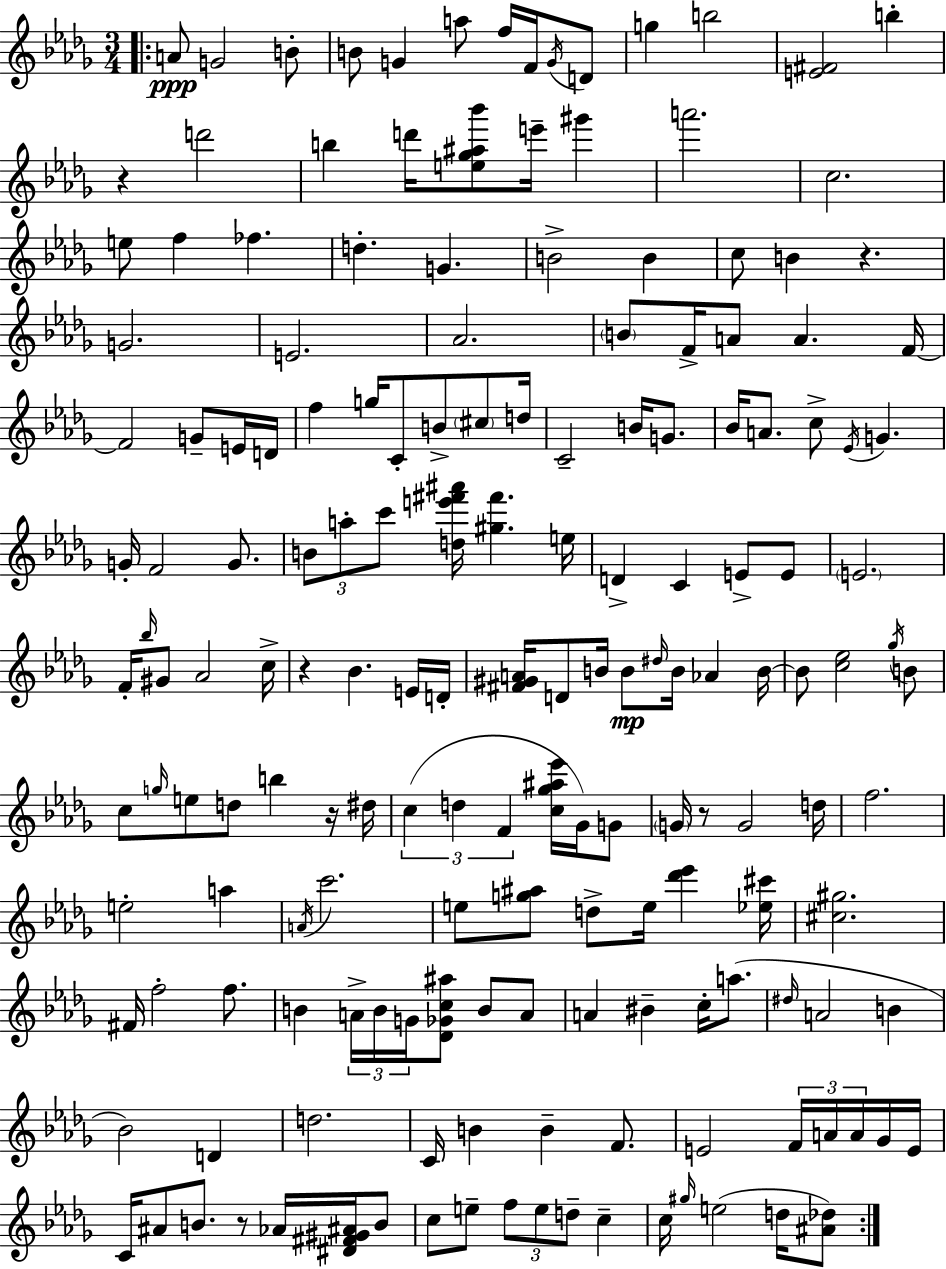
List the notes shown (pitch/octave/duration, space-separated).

A4/e G4/h B4/e B4/e G4/q A5/e F5/s F4/s {G4/s} D4/e G5/q B5/h [E4,F#4]/h B5/q R/q D6/h B5/q D6/s [E5,Gb5,A#5,Bb6]/e E6/s G#6/q A6/h. C5/h. E5/e F5/q Fb5/q. D5/q. G4/q. B4/h B4/q C5/e B4/q R/q. G4/h. E4/h. Ab4/h. B4/e F4/s A4/e A4/q. F4/s F4/h G4/e E4/s D4/s F5/q G5/s C4/e B4/e C#5/e D5/s C4/h B4/s G4/e. Bb4/s A4/e. C5/e {Eb4/s} G4/q. G4/s F4/h G4/e. 3(B4/e A5/e C6/e) [D5,E6,F#6,A#6]/s [G#5,F#6]/q. E5/s D4/q C4/q E4/e E4/e E4/h. F4/s {Bb5/s} G#4/e Ab4/h C5/s R/q Bb4/q. E4/s D4/s [F#4,G#4,A4]/s D4/e B4/s B4/e {D#5/s} B4/s Ab4/q B4/s B4/e [C5,Eb5]/h {Gb5/s} B4/e C5/e {G5/s} E5/e D5/e B5/q R/s D#5/s 3(C5/q D5/q F4/q) [C5,Gb5,A#5,Eb6]/s Gb4/s G4/e G4/s R/e G4/h D5/s F5/h. E5/h A5/q {A4/s} C6/h. E5/e [G5,A#5]/e D5/e E5/s [Db6,Eb6]/q [Eb5,C#6]/s [C#5,G#5]/h. F#4/s F5/h F5/e. B4/q 3(A4/s B4/s G4/s) [Db4,Gb4,C5,A#5]/e B4/e A4/e A4/q B#4/q C5/s A5/e. {D#5/s} A4/h B4/q Bb4/h D4/q D5/h. C4/s B4/q B4/q F4/e. E4/h 3(F4/s A4/s A4/s) Gb4/s E4/s C4/s A#4/e B4/e. R/e Ab4/s [D#4,F#4,G#4,A#4]/s B4/e C5/e E5/e 3(F5/e E5/e D5/e) C5/q C5/s {G#5/s} E5/h D5/s [A#4,Db5]/e